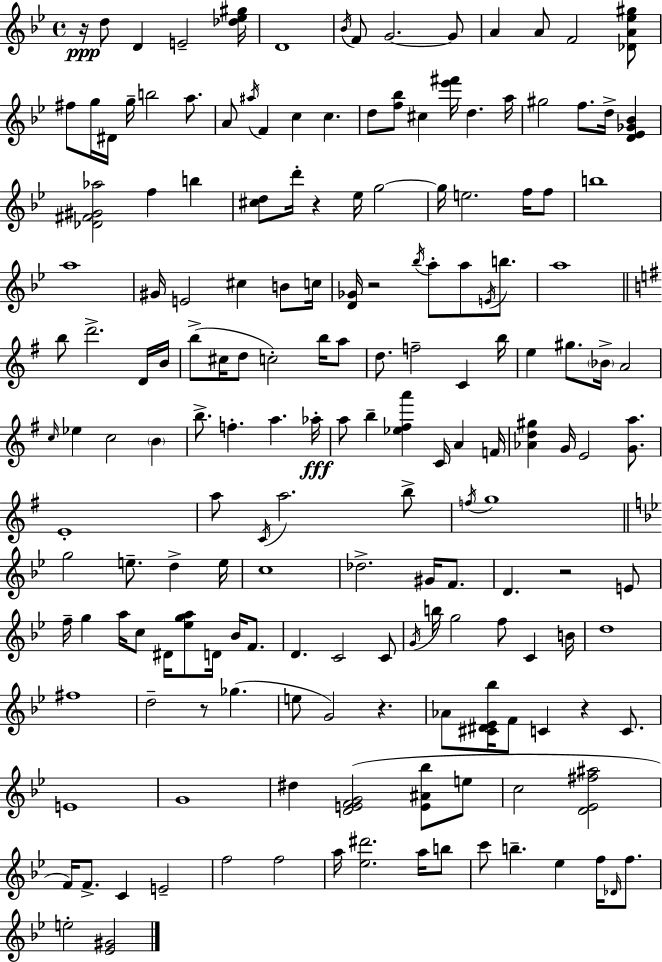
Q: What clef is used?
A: treble